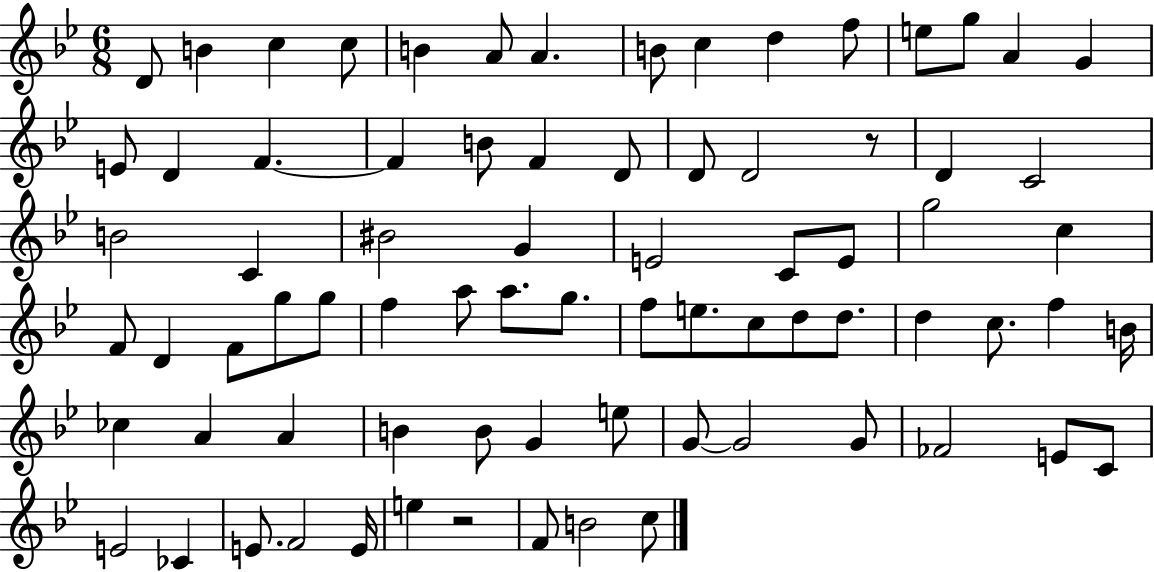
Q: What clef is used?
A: treble